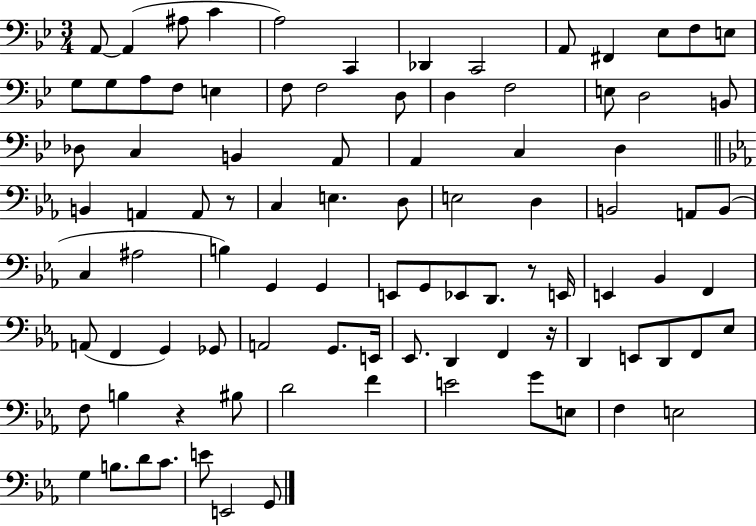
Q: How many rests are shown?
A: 4